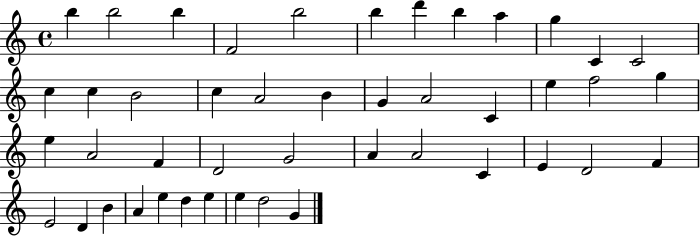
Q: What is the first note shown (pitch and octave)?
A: B5